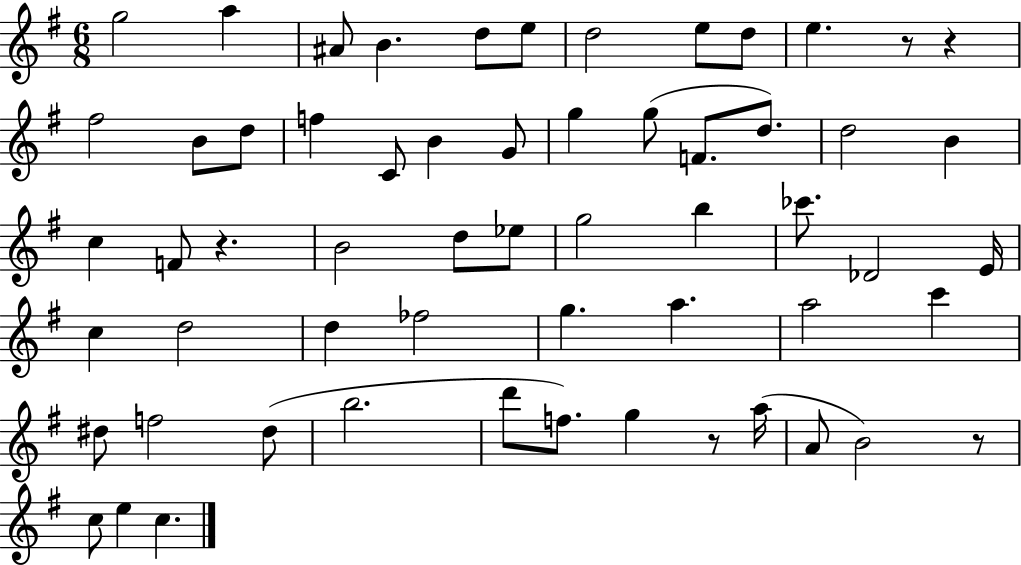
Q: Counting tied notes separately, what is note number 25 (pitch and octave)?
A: F4